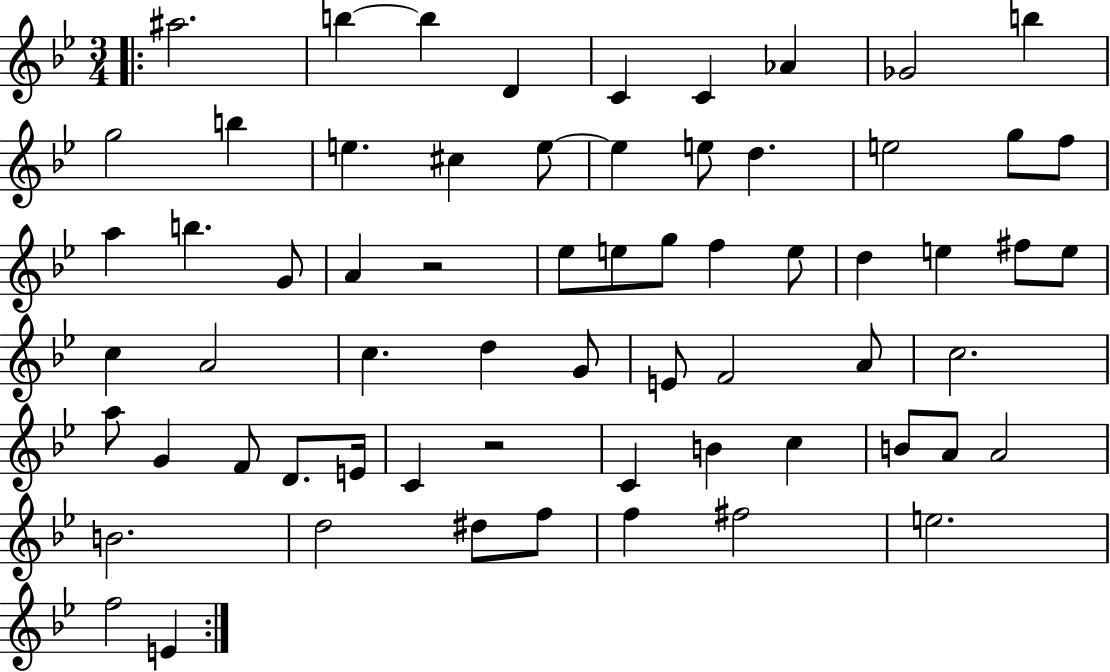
X:1
T:
M:3/4
L:1/8
K:Bb
|: ^a6 | =b2- =b2 D2 | C2 C2 _A2 | _G4 =b2 |
g4 =b2 | =e3 ^c2 =e- | =e2 =e d3 | =e4 g f |
a2 =b3 G | A2 z4 | e =e g f2 =e | d2 =e2 ^f =e |
c2 A4 | c3 d2 G | =E F4 A | c6 |
a G2 F D3/2 =E/2 | C2 z4 | C2 =B2 c2 | =B A A4 |
=B6 | d4 ^d f | f2 ^f4 | =e6 |
f4 =E2 :|